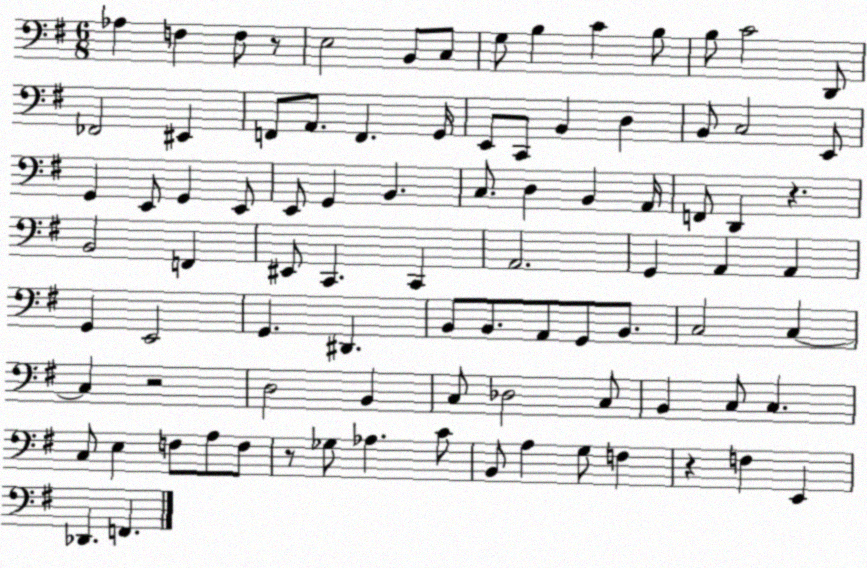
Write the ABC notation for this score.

X:1
T:
M:6/8
L:1/8
K:G clef=bass
_A,2 =F,2 =F, z | E,4 B,, C, | G, B,2 C2 B, | B, C4 D,, |
_F,,4 ^E,,2 | =F,, A,,3/2 =F,,3 G,,/2 | E,, C,, B,,2 D,2 | B,, C,4 E,, |
G,,2 E,, G,,2 E,, | E,, G,,2 B,,3 | C,3/2 D,2 B,,2 A,,/2 | =F,, D,,2 z3 |
B,,4 =F,,2 | ^E,, C,,3 C,,2 | A,,6 | G,,2 A,,2 A,,2 |
G,,2 E,,4 | G,,3 ^D,,3 | B,, B,,3/2 A,, G,, B,,3/2 | C,4 C,2- |
C,2 z4 | D,4 B,,2 | C, _D,4 C, | B,,2 C, C,3 |
C, E,2 =F, A, =F, | z _G, _A,3 C | B,, A,2 G, =F,2 | z2 =F,2 E,,2 |
_D,,3 =F,,3 |]